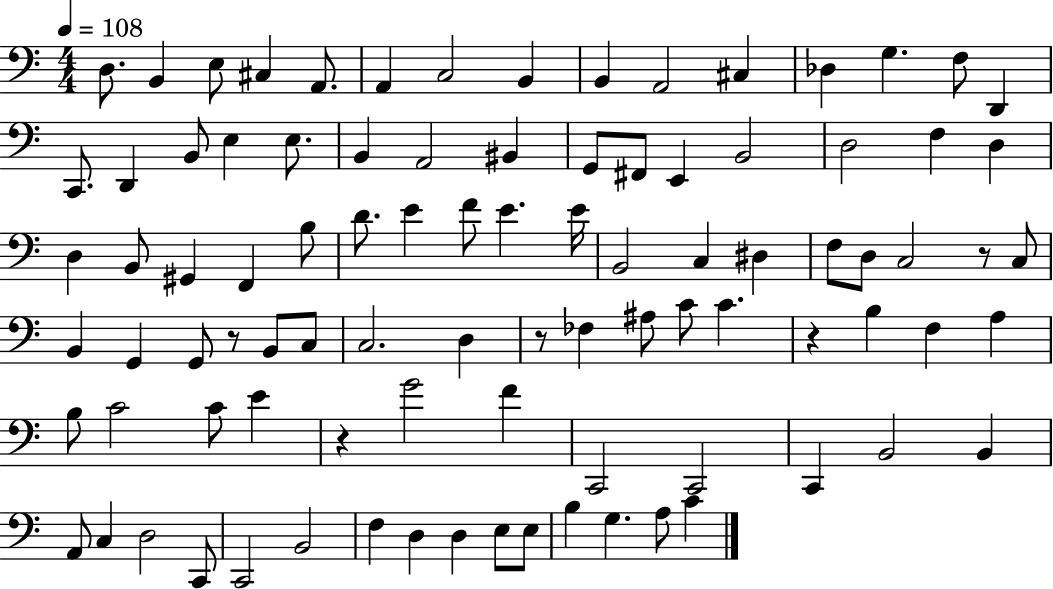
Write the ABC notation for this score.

X:1
T:
M:4/4
L:1/8
Q:1/4=108
K:C clef=bass
D,3/2 B,,2 E, ^C,2 A,,3/2 | A,,2 C,4 B,,2 | B,,2 A,,4 ^C,2 | _D,2 G,3 F, =D,,2 |
C,,3/2 D,,2 B,, E,2 E,3/2 | B,,2 A,,4 ^B,,2 | G,, ^F,, E,,2 B,,4 | D,4 F,2 D,2 |
D,2 B,, ^G,,2 F,,2 B, | D3/2 E2 F E3 E/2 | B,,4 C,2 ^D,2 | F, D, C,4 z C, |
B,,2 G,,2 G,, z B,, C, | C,6 D,2 | z _F,2 ^A, C C3 | z2 B,2 F,2 A,2 |
B, C4 C E2 | z2 G4 F2 | C,,4 C,,4 | C,,2 B,,4 B,,2 |
A,, C,2 D,4 C,, | C,,4 B,,4 | F,2 D,2 D,2 E, E, | B,2 G,3 A, C2 |]